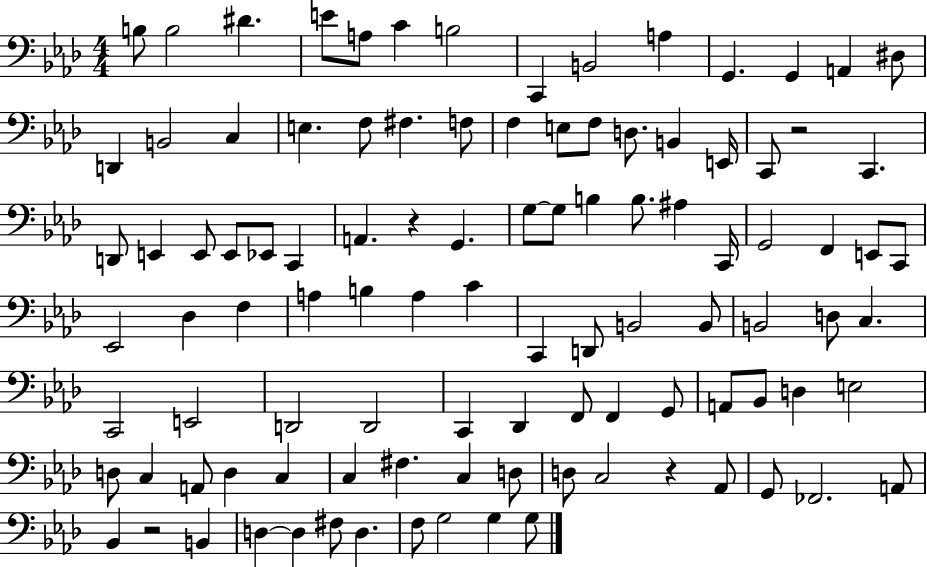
B3/e B3/h D#4/q. E4/e A3/e C4/q B3/h C2/q B2/h A3/q G2/q. G2/q A2/q D#3/e D2/q B2/h C3/q E3/q. F3/e F#3/q. F3/e F3/q E3/e F3/e D3/e. B2/q E2/s C2/e R/h C2/q. D2/e E2/q E2/e E2/e Eb2/e C2/q A2/q. R/q G2/q. G3/e G3/e B3/q B3/e. A#3/q C2/s G2/h F2/q E2/e C2/e Eb2/h Db3/q F3/q A3/q B3/q A3/q C4/q C2/q D2/e B2/h B2/e B2/h D3/e C3/q. C2/h E2/h D2/h D2/h C2/q Db2/q F2/e F2/q G2/e A2/e Bb2/e D3/q E3/h D3/e C3/q A2/e D3/q C3/q C3/q F#3/q. C3/q D3/e D3/e C3/h R/q Ab2/e G2/e Fb2/h. A2/e Bb2/q R/h B2/q D3/q D3/q F#3/e D3/q. F3/e G3/h G3/q G3/e